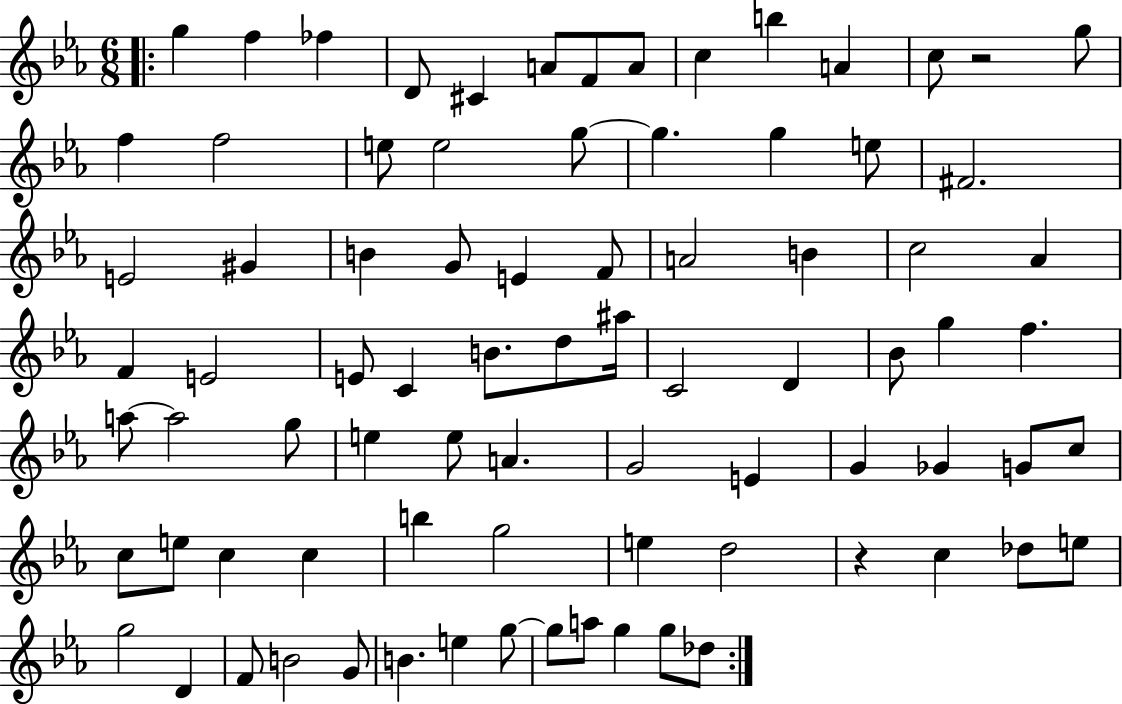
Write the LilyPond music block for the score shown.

{
  \clef treble
  \numericTimeSignature
  \time 6/8
  \key ees \major
  \repeat volta 2 { \bar ".|:" g''4 f''4 fes''4 | d'8 cis'4 a'8 f'8 a'8 | c''4 b''4 a'4 | c''8 r2 g''8 | \break f''4 f''2 | e''8 e''2 g''8~ | g''4. g''4 e''8 | fis'2. | \break e'2 gis'4 | b'4 g'8 e'4 f'8 | a'2 b'4 | c''2 aes'4 | \break f'4 e'2 | e'8 c'4 b'8. d''8 ais''16 | c'2 d'4 | bes'8 g''4 f''4. | \break a''8~ a''2 g''8 | e''4 e''8 a'4. | g'2 e'4 | g'4 ges'4 g'8 c''8 | \break c''8 e''8 c''4 c''4 | b''4 g''2 | e''4 d''2 | r4 c''4 des''8 e''8 | \break g''2 d'4 | f'8 b'2 g'8 | b'4. e''4 g''8~ | g''8 a''8 g''4 g''8 des''8 | \break }
}